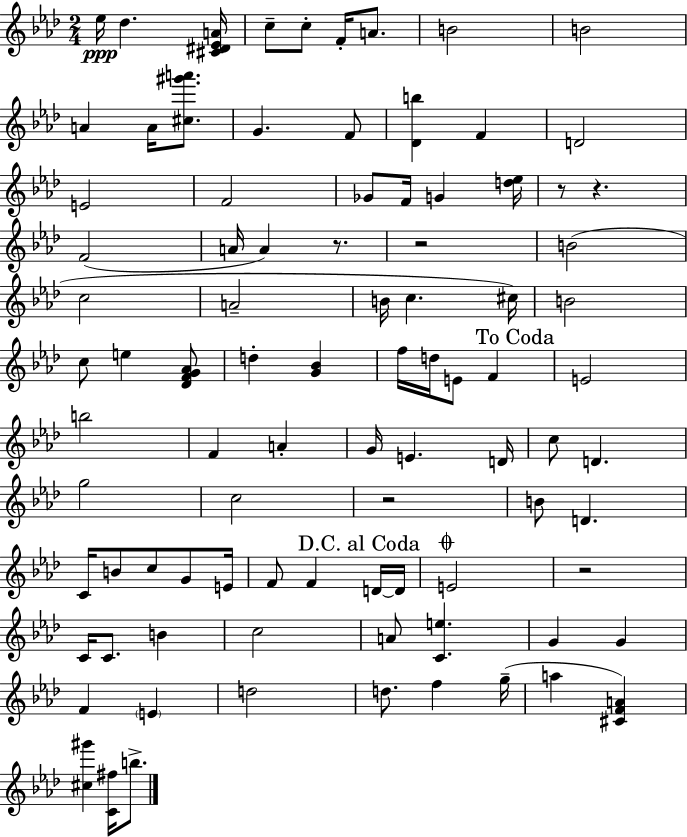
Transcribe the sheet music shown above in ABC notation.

X:1
T:
M:2/4
L:1/8
K:Fm
!ppp!e/2 d3 [^C^DE=A]/2 | !tenuto!c .c .F/2 =A3/2 | =B4 | =B4 |
=A2 =A/2 [^c^g'=a']3/2 | G3 F | [D=b]2 F2 | =D4 |
=E4 | F4 | _G F/2 =G2 [=de]/2 | z z3 |
(F4 | =A/2 =A2) z3/2 | z4 | (=B4 |
c4 | !tenuto!=A4 | =B/2 c3 ^c/2) | =B4 |
c =e2 [DFGA] | .=d2 [GB]2 | f/2 =d/2 =E F2 "^To Coda"| =E4 |
=b4 | F2 .=A2 | G/2 =E3 =D/2 | c =D3 |
g4 | c4 | z4 | =B =D3 |
C/2 =B c G =E/2 | F F2 =D/2- =D/2 "^D.C. al Coda"| !coda!=E4 | z4 |
C/2 C3/2 =B2 | c4 | =A [C=e]3 | G2 G2 |
F2 =E2 | =d4 | =d3/2 f2 (!tenuto!g/2 | =a2 [^CF=A]2) |
[^c^g']2 [=C^f]/2 !accent!=b3/2 |]